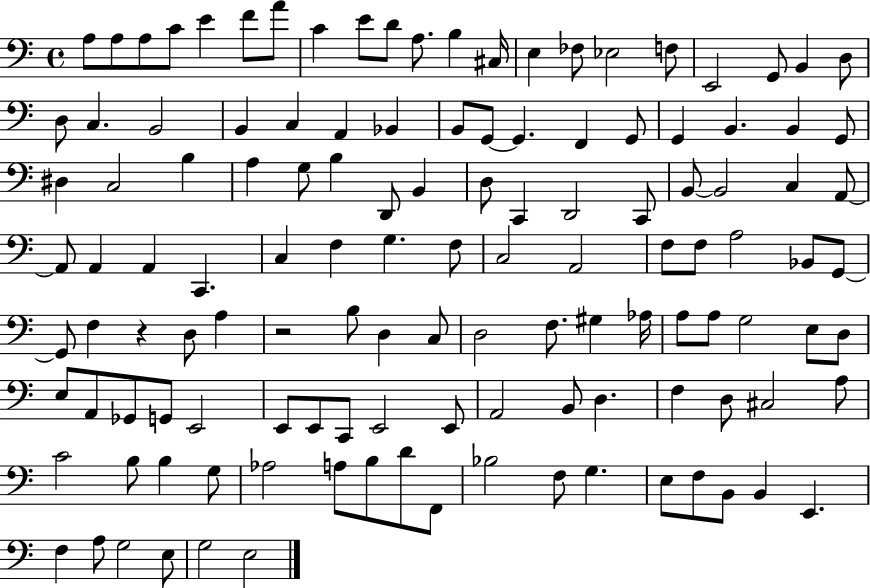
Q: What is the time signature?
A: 4/4